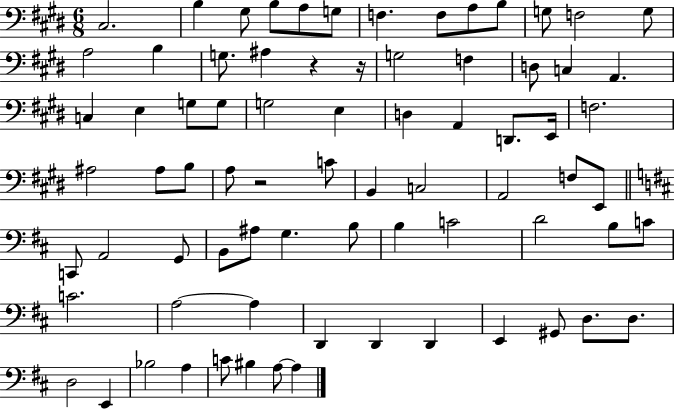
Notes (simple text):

C#3/h. B3/q G#3/e B3/e A3/e G3/e F3/q. F3/e A3/e B3/e G3/e F3/h G3/e A3/h B3/q G3/e. A#3/q R/q R/s G3/h F3/q D3/e C3/q A2/q. C3/q E3/q G3/e G3/e G3/h E3/q D3/q A2/q D2/e. E2/s F3/h. A#3/h A#3/e B3/e A3/e R/h C4/e B2/q C3/h A2/h F3/e E2/e C2/e A2/h G2/e B2/e A#3/e G3/q. B3/e B3/q C4/h D4/h B3/e C4/e C4/h. A3/h A3/q D2/q D2/q D2/q E2/q G#2/e D3/e. D3/e. D3/h E2/q Bb3/h A3/q C4/e B#3/q A3/e A3/q